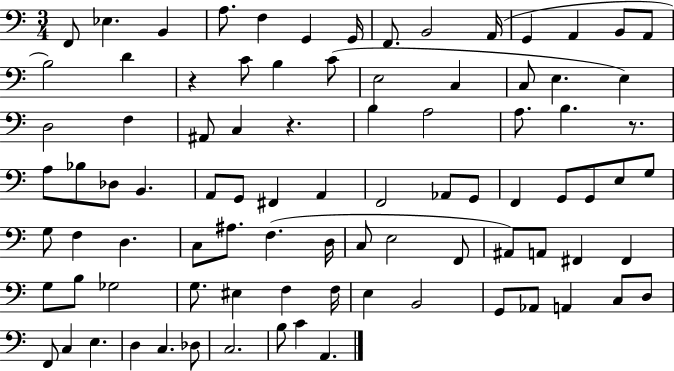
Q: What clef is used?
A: bass